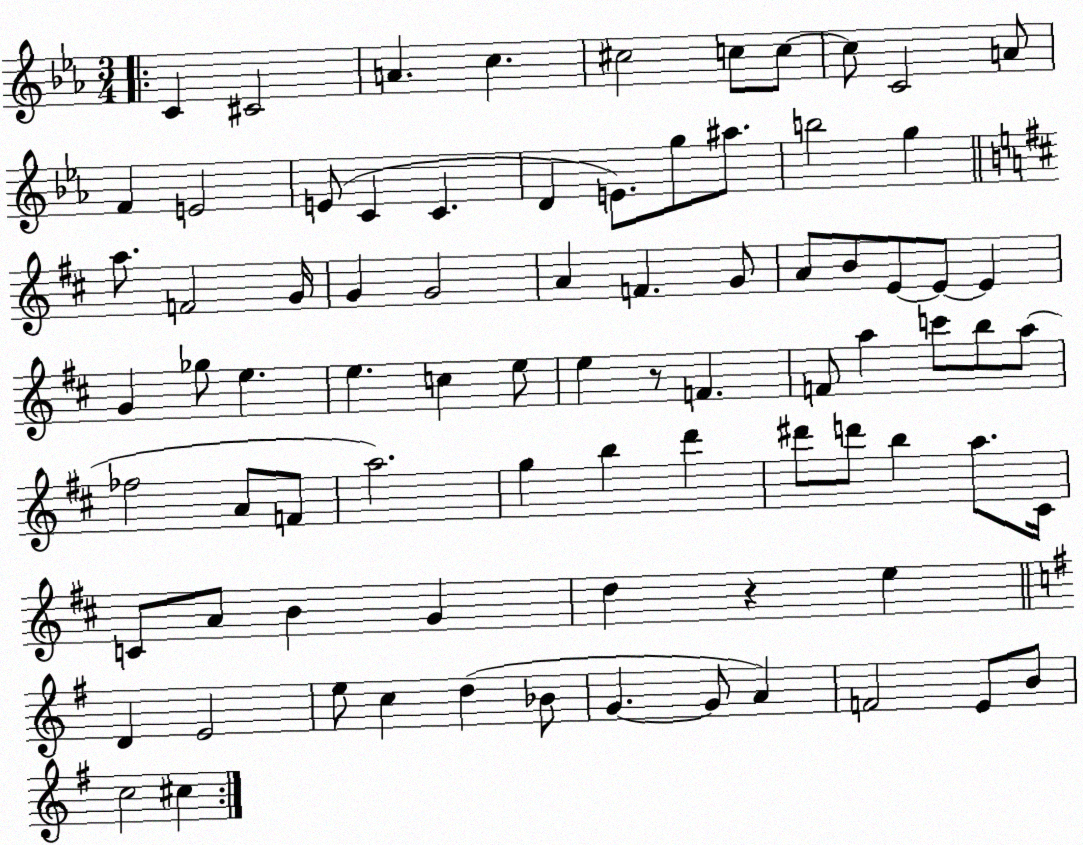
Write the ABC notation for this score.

X:1
T:
M:3/4
L:1/8
K:Eb
|: C2 ^C4 | =A3 c3 | ^c4 =c =c- | c C4 =A |
F2 =E4 | (=E C2 C3 | D2 =E3/2) g ^a3/2 | =b4 g2 ||
K:D
a3/2 =F4 G/2 | G2 G4 | A2 =F3 G | A B E- E- E2 |
G2 _g e3 | e3 =c2 e | e2 z =F3 | =F a2 =c' b (a |
_f4 A =F | a6) | g2 b2 d'2 | ^d' =d' b2 a3/2 C/2 |
=C A B2 G2 | d2 z2 e2 ||
K:G
D2 E4 | e c2 (d2 _B | G3- G A2) | =F4 E B |
c4 ^c2 :|